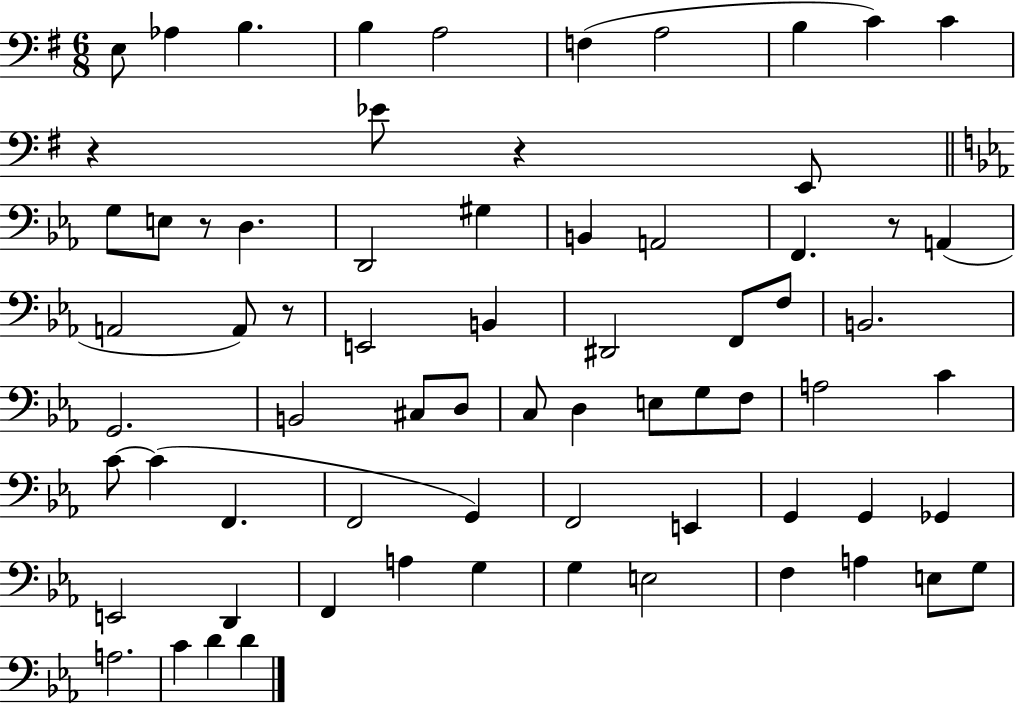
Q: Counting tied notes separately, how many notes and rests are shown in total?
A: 70